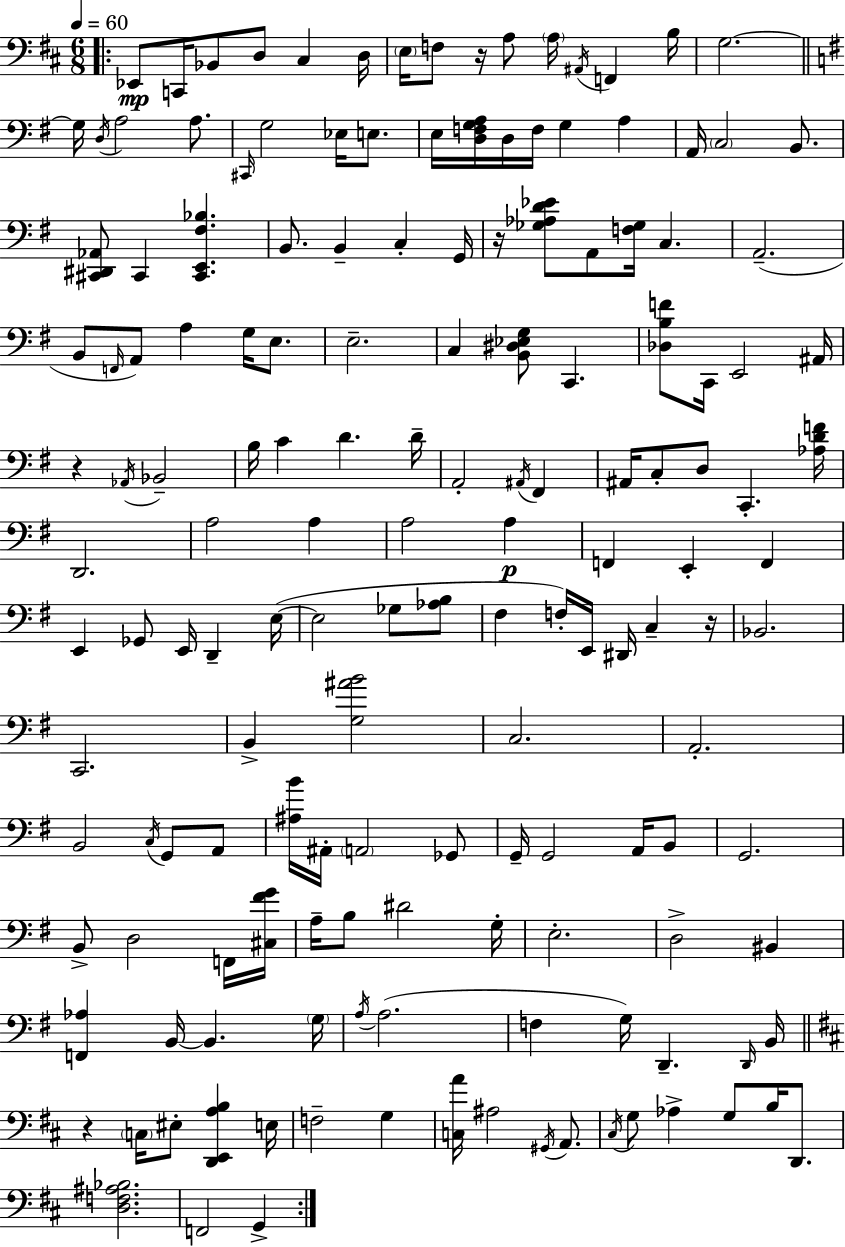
{
  \clef bass
  \numericTimeSignature
  \time 6/8
  \key d \major
  \tempo 4 = 60
  \repeat volta 2 { \bar ".|:" ees,8\mp c,16 bes,8 d8 cis4 d16 | \parenthesize e16 f8 r16 a8 \parenthesize a16 \acciaccatura { ais,16 } f,4 b16 | g2.~ | \bar "||" \break \key g \major g16 \acciaccatura { d16 } a2 a8. | \grace { cis,16 } g2 ees16 e8. | e16 <d f g a>16 d16 f16 g4 a4 | a,16 \parenthesize c2 b,8. | \break <cis, dis, aes,>8 cis,4 <cis, e, fis bes>4. | b,8. b,4-- c4-. g,16 | r16 <ges aes d' ees'>8 a,8 <f ges>16 c4. | a,2.--( | \break b,8 \grace { f,16 }) a,8 a4 g16 e8. | e2.-- | c4 <b, dis ees g>8 c,4. | <des b f'>8 c,16 e,2 ais,16 | \break r4 \acciaccatura { aes,16 } bes,2-- | b16 c'4 d'4. d'16-- | a,2-. \acciaccatura { ais,16 } fis,4 | ais,16 c8-. d8 c,4.-. <aes d' f'>16 | \break d,2. | a2 a4 | a2 a4\p | f,4 e,4-. f,4 | \break e,4 ges,8 e,16 d,4-- e16~( | e2 ges8 <aes b>8 | fis4 f16-.) e,16 dis,16 c4-- r16 | bes,2. | \break c,2. | b,4-> <g ais' b'>2 | c2. | a,2.-. | \break b,2 \acciaccatura { c16 } g,8 a,8 | <ais b'>16 ais,16-. \parenthesize a,2 ges,8 | g,16-- g,2 a,16 b,8 | g,2. | \break b,8-> d2 f,16 <cis fis' g'>16 | a16-- b8 dis'2 g16-. | e2.-. | d2-> bis,4 | \break <f, aes>4 b,16~ b,4. \parenthesize g16 | \acciaccatura { a16 } a2.( | f4 g16) d,4.-- \grace { d,16 } b,16 | \bar "||" \break \key d \major r4 \parenthesize c16 eis8-. <d, e, a b>4 e16 | f2-- g4 | <c a'>16 ais2 \acciaccatura { gis,16 } a,8. | \acciaccatura { cis16 } g8 aes4-> g8 b16 d,8. | \break <d f ais bes>2. | f,2 g,4-> | }
}